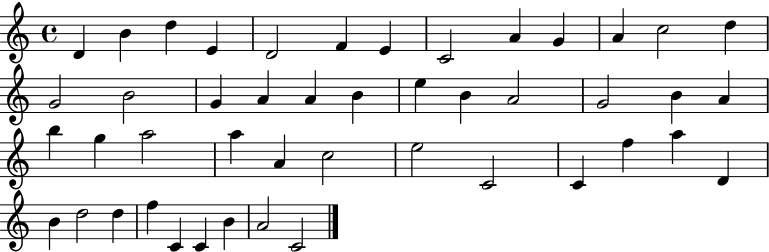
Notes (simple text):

D4/q B4/q D5/q E4/q D4/h F4/q E4/q C4/h A4/q G4/q A4/q C5/h D5/q G4/h B4/h G4/q A4/q A4/q B4/q E5/q B4/q A4/h G4/h B4/q A4/q B5/q G5/q A5/h A5/q A4/q C5/h E5/h C4/h C4/q F5/q A5/q D4/q B4/q D5/h D5/q F5/q C4/q C4/q B4/q A4/h C4/h